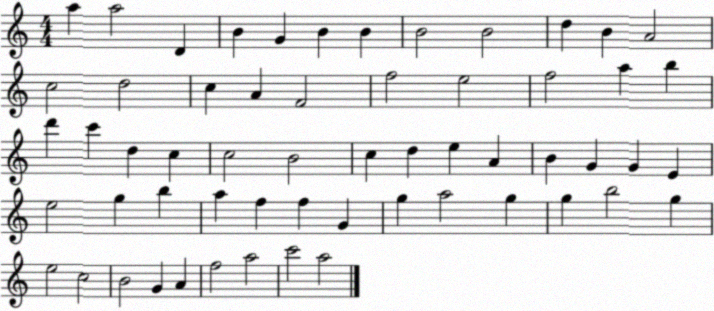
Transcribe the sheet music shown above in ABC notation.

X:1
T:
M:4/4
L:1/8
K:C
a2 a4 D2 | B2 G2 B2 B2 | B4 B4 | d2 B2 A4 |
c4 d4 | c2 A2 F4 | f4 e4 | f4 a2 b2 |
d'2 c'2 d2 c2 | c4 B4 | c2 d2 e2 A2 | B2 G2 G2 E2 |
e4 g2 b2 | a2 f2 f2 G2 | g2 a4 g2 | g2 b4 g2 |
e4 c4 | B4 G2 A2 | f4 a4 | c'4 a4 |]